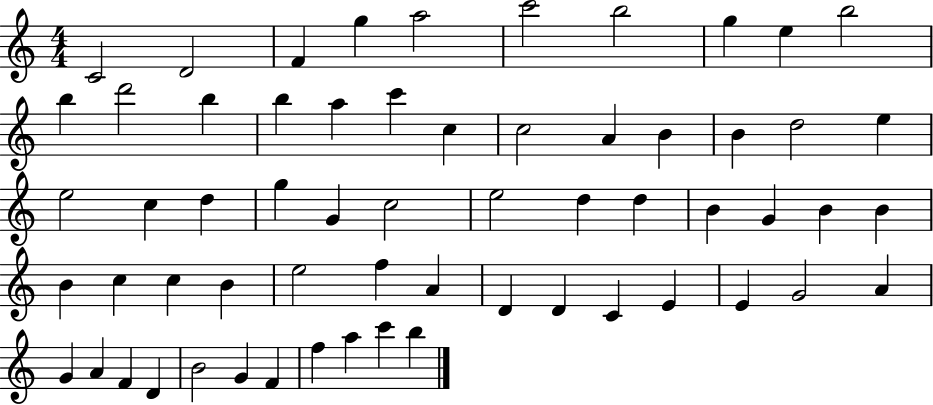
X:1
T:
M:4/4
L:1/8
K:C
C4 D4 | F2 g2 a4 | c'4 b4 | g2 e2 b4 |
b2 d'4 b2 | b2 a2 c'2 c2 | c4 A2 B2 | B2 d4 e2 |
e4 c2 d2 | g2 G2 c4 | e4 d2 d2 | B2 G2 B2 B2 |
B2 c2 c2 B2 | e4 f2 A2 | D2 D2 C2 E2 | E2 G4 A2 |
G2 A2 F2 D2 | B4 G2 F2 | f2 a2 c'2 b2 |]